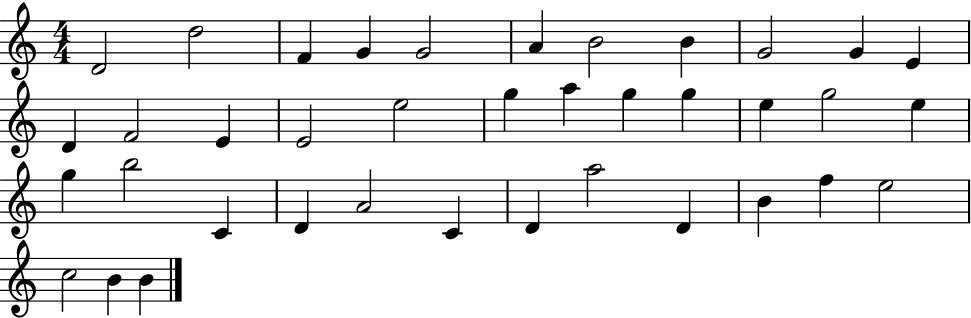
{
  \clef treble
  \numericTimeSignature
  \time 4/4
  \key c \major
  d'2 d''2 | f'4 g'4 g'2 | a'4 b'2 b'4 | g'2 g'4 e'4 | \break d'4 f'2 e'4 | e'2 e''2 | g''4 a''4 g''4 g''4 | e''4 g''2 e''4 | \break g''4 b''2 c'4 | d'4 a'2 c'4 | d'4 a''2 d'4 | b'4 f''4 e''2 | \break c''2 b'4 b'4 | \bar "|."
}